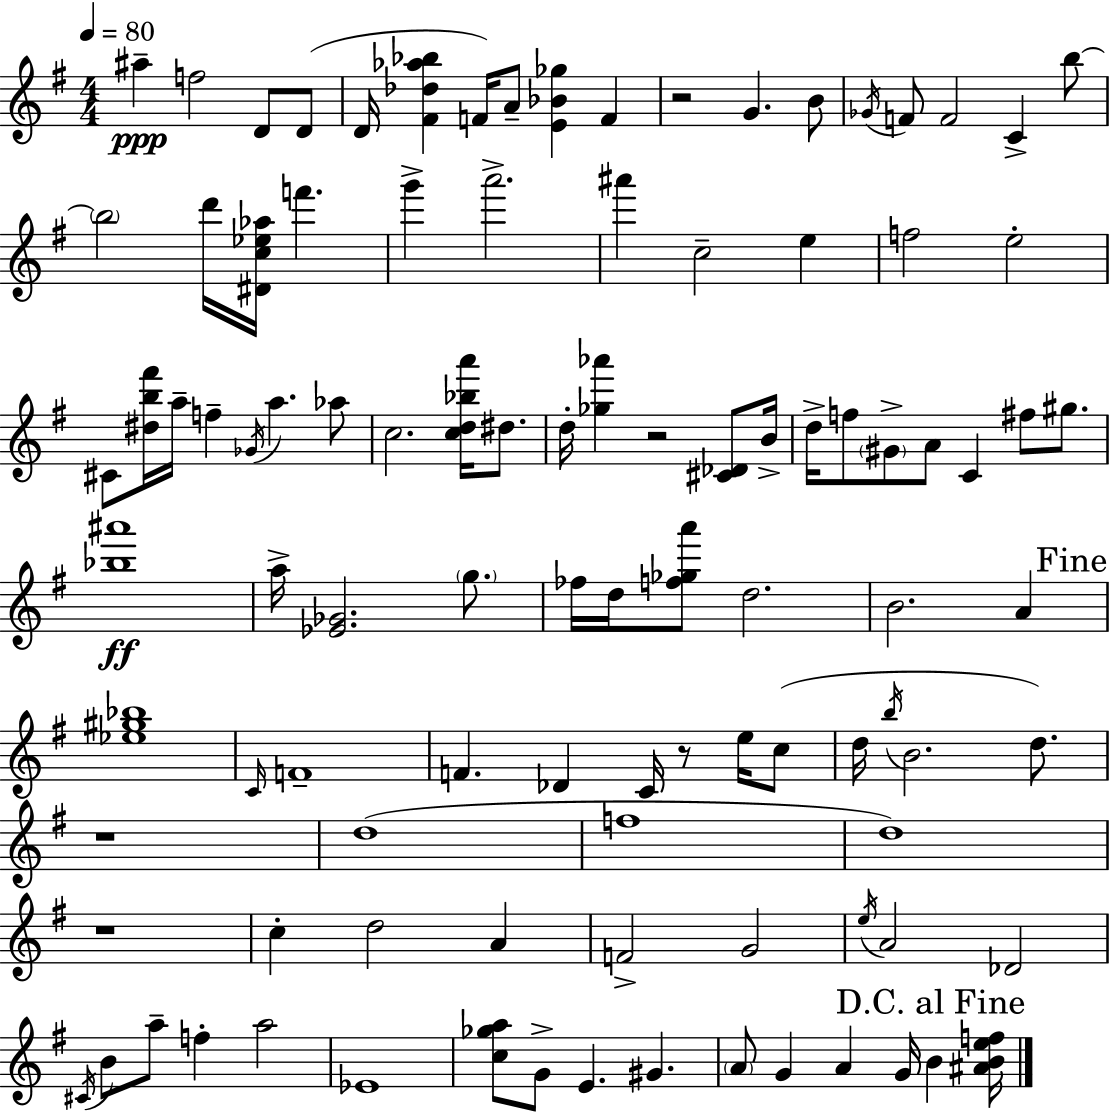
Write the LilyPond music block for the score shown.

{
  \clef treble
  \numericTimeSignature
  \time 4/4
  \key e \minor
  \tempo 4 = 80
  ais''4--\ppp f''2 d'8 d'8( | d'16 <fis' des'' aes'' bes''>4 f'16) a'8-- <e' bes' ges''>4 f'4 | r2 g'4. b'8 | \acciaccatura { ges'16 } f'8 f'2 c'4-> b''8~ | \break \parenthesize b''2 d'''16 <dis' c'' ees'' aes''>16 f'''4. | g'''4-> a'''2.-> | ais'''4 c''2-- e''4 | f''2 e''2-. | \break cis'8 <dis'' b'' fis'''>16 a''16-- f''4-- \acciaccatura { ges'16 } a''4. aes''8 | c''2. <c'' d'' bes'' a'''>16 dis''8. | d''16-. <ges'' aes'''>4 r2 <cis' des'>8 b'16-> | d''16-> f''8 \parenthesize gis'8-> a'8 c'4 fis''8 gis''8. | \break <bes'' ais'''>1\ff | a''16-> <ees' ges'>2. \parenthesize g''8. | fes''16 d''16 <f'' ges'' a'''>8 d''2. | b'2. a'4 | \break \once \override Score.RehearsalMark.break-visibility = #begin-of-line-invisible \once \override Score.RehearsalMark.self-alignment-X = #RIGHT \mark "Fine" <ees'' gis'' bes''>1 | \grace { c'16 } f'1-- | f'4. des'4 c'16 r8 e''16 c''8( | d''16 \acciaccatura { b''16 } b'2. d''8.) | \break r1 | d''1( | f''1 | d''1) | \break r1 | c''4-. d''2 a'4 | f'2-> g'2 | \acciaccatura { e''16 } a'2 des'2 | \break \acciaccatura { cis'16 } b'8 a''8-- f''4-. a''2 | ees'1 | <c'' ges'' a''>8 g'8-> e'4. gis'4. | \parenthesize a'8 g'4 a'4 g'16 b'4 <ais' b' e'' f''>16 | \break \once \override Score.RehearsalMark.break-visibility = #begin-of-line-invisible \once \override Score.RehearsalMark.self-alignment-X = #RIGHT \mark "D.C. al Fine" \bar "|."
}